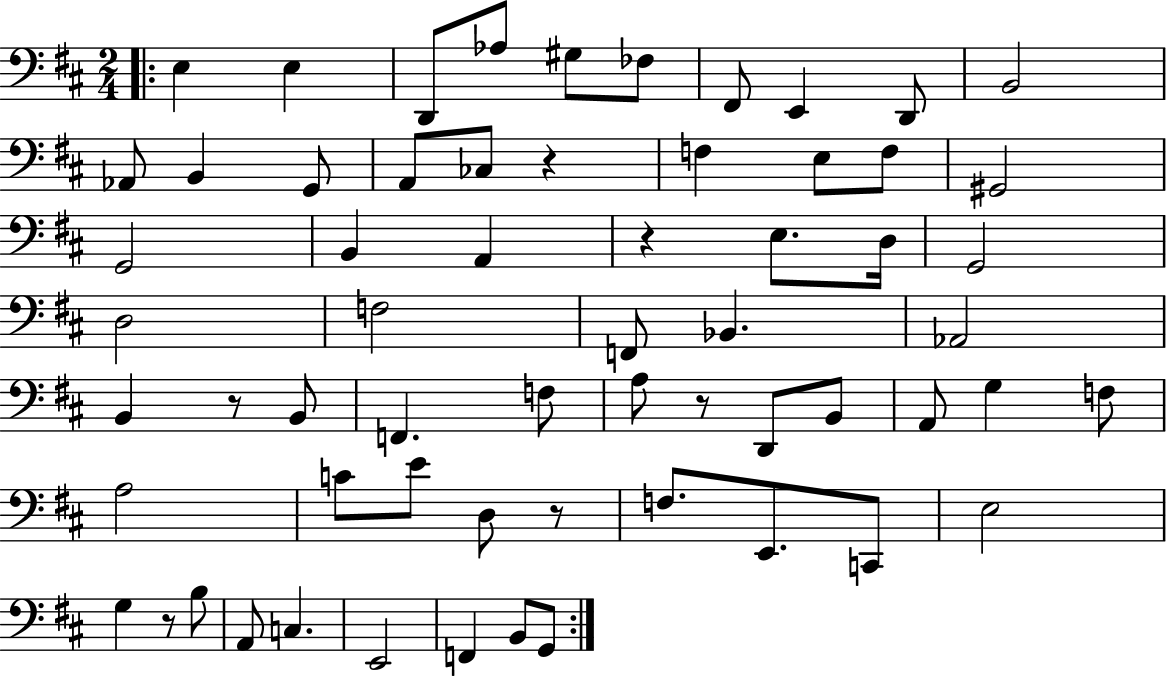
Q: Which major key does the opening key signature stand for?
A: D major